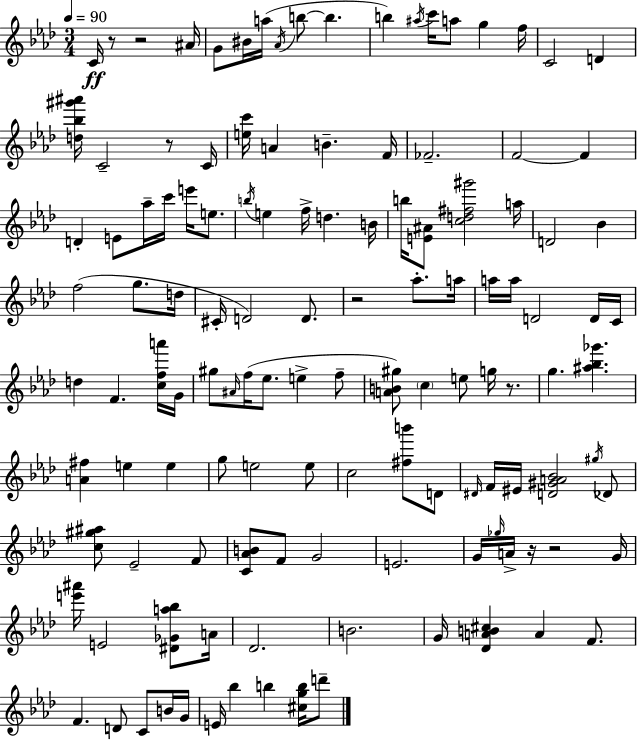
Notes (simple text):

C4/s R/e R/h A#4/s G4/e B#4/s A5/s {Ab4/s} B5/e B5/q. B5/q {A#5/s} C6/s A5/e G5/q F5/s C4/h D4/q [D5,Bb5,G#6,A#6]/s C4/h R/e C4/s [E5,C6]/s A4/q B4/q. F4/s Fb4/h. F4/h F4/q D4/q E4/e Ab5/s C6/s E6/s E5/e. {B5/s} E5/q F5/s D5/q. B4/s B5/s [E4,A#4]/e [C5,D5,F#5,G#6]/h A5/s D4/h Bb4/q F5/h G5/e. D5/s C#4/s D4/h D4/e. R/h Ab5/e. A5/s A5/s A5/s D4/h D4/s C4/s D5/q F4/q. [C5,F5,A6]/s G4/s G#5/e {A#4/s} F5/s Eb5/e. E5/q F5/e [A4,B4,G#5]/e C5/q E5/e G5/s R/e. G5/q. [A#5,Bb5,Gb6]/q. [A4,F#5]/q E5/q E5/q G5/e E5/h E5/e C5/h [F#5,B6]/e D4/e {D#4/s} F4/s E#4/s [D4,G#4,A4,Bb4]/h {G#5/s} Db4/e [C5,G#5,A#5]/e Eb4/h F4/e [C4,Ab4,B4]/e F4/e G4/h E4/h. G4/s {Gb5/s} A4/s R/s R/h G4/s [E6,A#6]/s E4/h [D#4,Gb4,A5,Bb5]/e A4/s Db4/h. B4/h. G4/s [Db4,A4,B4,C#5]/q A4/q F4/e. F4/q. D4/e C4/e B4/s G4/s E4/s Bb5/q B5/q [C#5,G5,B5]/s D6/e